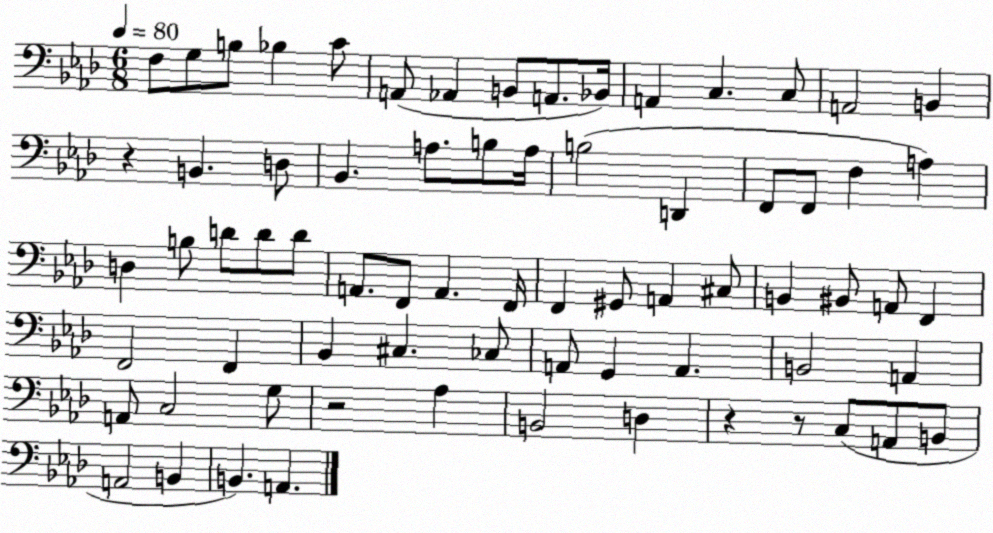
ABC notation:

X:1
T:
M:6/8
L:1/8
Q:1/4=80
K:Ab clef=bass
F, G, =B, _B,2 C | (=A,, _A,,2 =B,, =A,,3/2 _B,,/2) | =A,,2 C,3 C, | =A,,4 =B,,2 |
z2 =B,,3 =D, | B,,3 =A,3/2 =B, =A,/2 | (=B,4 =D,,2 | F,, F,, F,2 =A,2) |
=D,2 =B, =D =D =D | =A,,3/2 F,, =A,,3 F,,/2 | F,,2 ^G,, =A,,2 ^C, | =B,,2 ^B,, =A,, F,,2 |
F,,4 F,,2 | B,,2 ^C,3 _C, | =A,, G,,2 =A,,3 | =B,,4 =A,,2 |
=A,, C,4 G, | z4 A,2 | =B,,4 =D,2 | z2 z (C, =A,, =B,, |
=A,,4 =B,,2 | =B,,3) =A,,3 |]